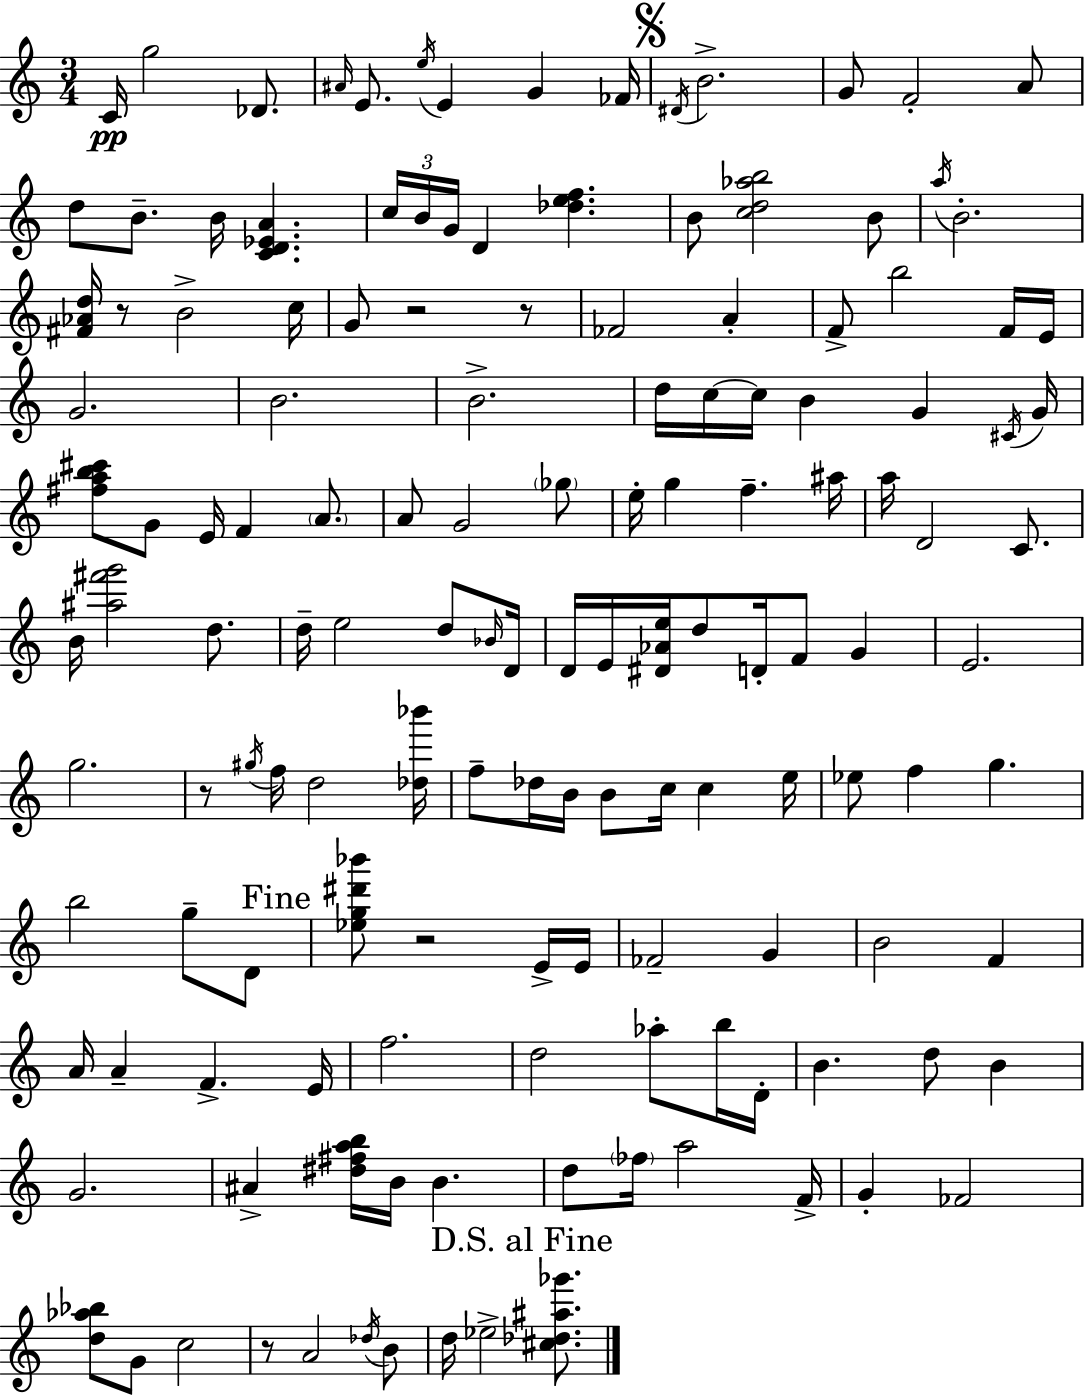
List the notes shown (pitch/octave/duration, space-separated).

C4/s G5/h Db4/e. {A#4/s} E4/e. {E5/s} E4/q G4/q Fb4/s {D#4/s} B4/h. G4/e F4/h A4/e D5/e B4/e. B4/s [C4,D4,Eb4,A4]/q. 3(C5/s B4/s G4/s) D4/q [Db5,E5,F5]/q. B4/e [C5,D5,Ab5,B5]/h B4/e {A5/s} B4/h. [F#4,Ab4,D5]/s R/e B4/h C5/s G4/e R/h R/e Fb4/h A4/q F4/e B5/h F4/s E4/s G4/h. B4/h. B4/h. D5/s C5/s C5/s B4/q G4/q {C#4/s} G4/s [F#5,A5,B5,C#6]/e G4/e E4/s F4/q A4/e. A4/e G4/h Gb5/e E5/s G5/q F5/q. A#5/s A5/s D4/h C4/e. B4/s [A#5,F#6,G6]/h D5/e. D5/s E5/h D5/e {Bb4/s} D4/s D4/s E4/s [D#4,Ab4,E5]/s D5/e D4/s F4/e G4/q E4/h. G5/h. R/e {G#5/s} F5/s D5/h [Db5,Bb6]/s F5/e Db5/s B4/s B4/e C5/s C5/q E5/s Eb5/e F5/q G5/q. B5/h G5/e D4/e [Eb5,G5,D#6,Bb6]/e R/h E4/s E4/s Fb4/h G4/q B4/h F4/q A4/s A4/q F4/q. E4/s F5/h. D5/h Ab5/e B5/s D4/s B4/q. D5/e B4/q G4/h. A#4/q [D#5,F#5,A5,B5]/s B4/s B4/q. D5/e Fb5/s A5/h F4/s G4/q Fb4/h [D5,Ab5,Bb5]/e G4/e C5/h R/e A4/h {Db5/s} B4/e D5/s Eb5/h [C#5,Db5,A#5,Gb6]/e.